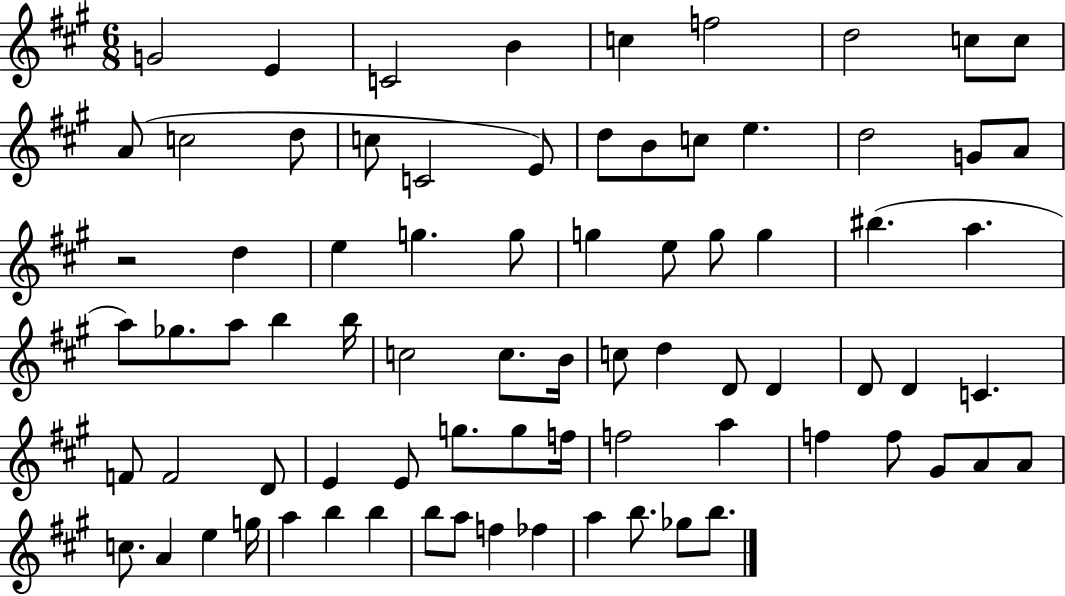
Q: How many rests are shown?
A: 1